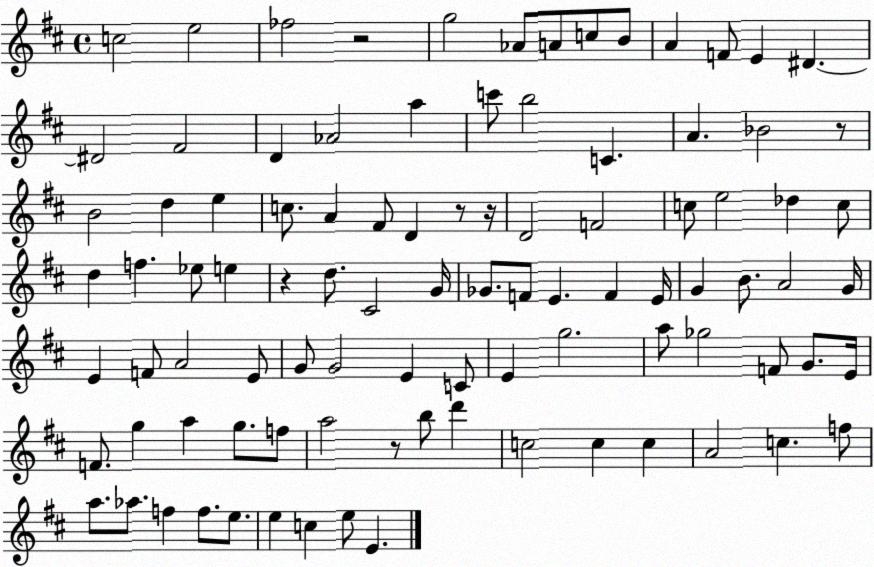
X:1
T:
M:C
L:1/8
K:D
=c4 e4 | _f4 z4 | g4 _A =A =c B | A2 =F E2 ^D3- |
^D4 F4 | D2 _A4 =a2 | =c' b4 =C3 | A3 _B4 z |
B4 d2 e2 | =c3/2 A2 F D2 z z/2 | D4 =F4 | =c e4 _d2 =c |
d2 =f3 _e =e2 | z2 d3/2 C4 G/2 | _G3/2 =F E3 =F2 E/2 | G2 B3/2 A4 G/2 |
E2 =F A4 E | G G4 E2 =C | E2 g6 | a _g4 =F =G3/2 E/2 |
=F3/2 g2 a2 g3/2 =f | a4 z b d'2 | =c4 =c2 =c2 | A4 =c3 =f |
a3/2 _a3/2 =f2 =f3/2 e3/2 | e2 =c2 e E3 |]